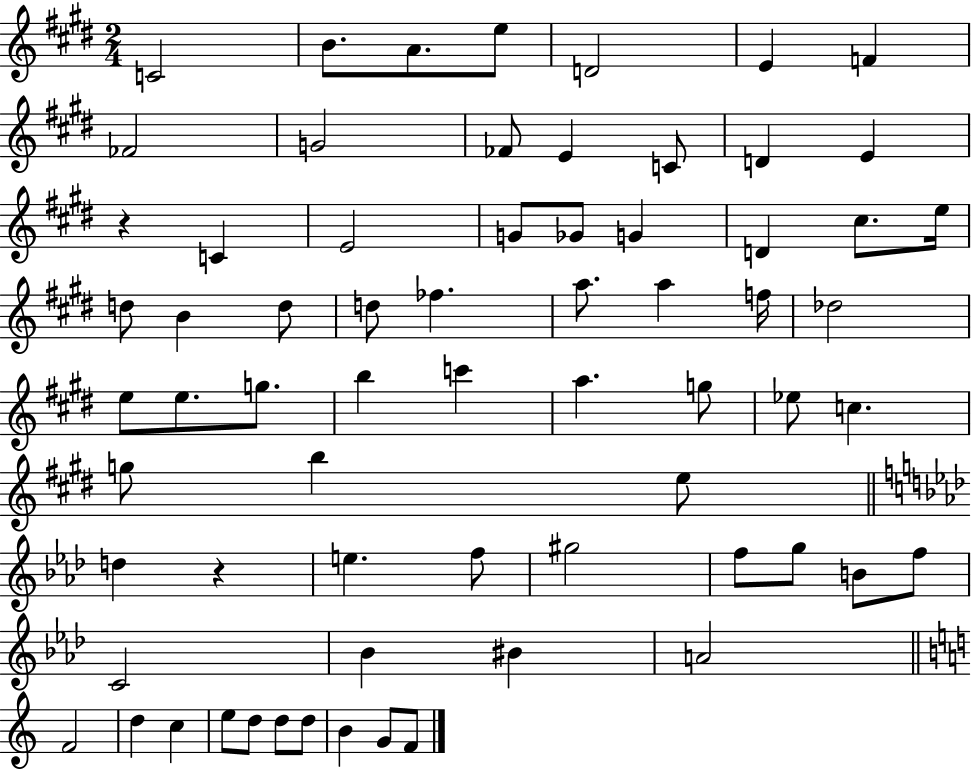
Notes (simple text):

C4/h B4/e. A4/e. E5/e D4/h E4/q F4/q Fb4/h G4/h Fb4/e E4/q C4/e D4/q E4/q R/q C4/q E4/h G4/e Gb4/e G4/q D4/q C#5/e. E5/s D5/e B4/q D5/e D5/e Fb5/q. A5/e. A5/q F5/s Db5/h E5/e E5/e. G5/e. B5/q C6/q A5/q. G5/e Eb5/e C5/q. G5/e B5/q E5/e D5/q R/q E5/q. F5/e G#5/h F5/e G5/e B4/e F5/e C4/h Bb4/q B#4/q A4/h F4/h D5/q C5/q E5/e D5/e D5/e D5/e B4/q G4/e F4/e